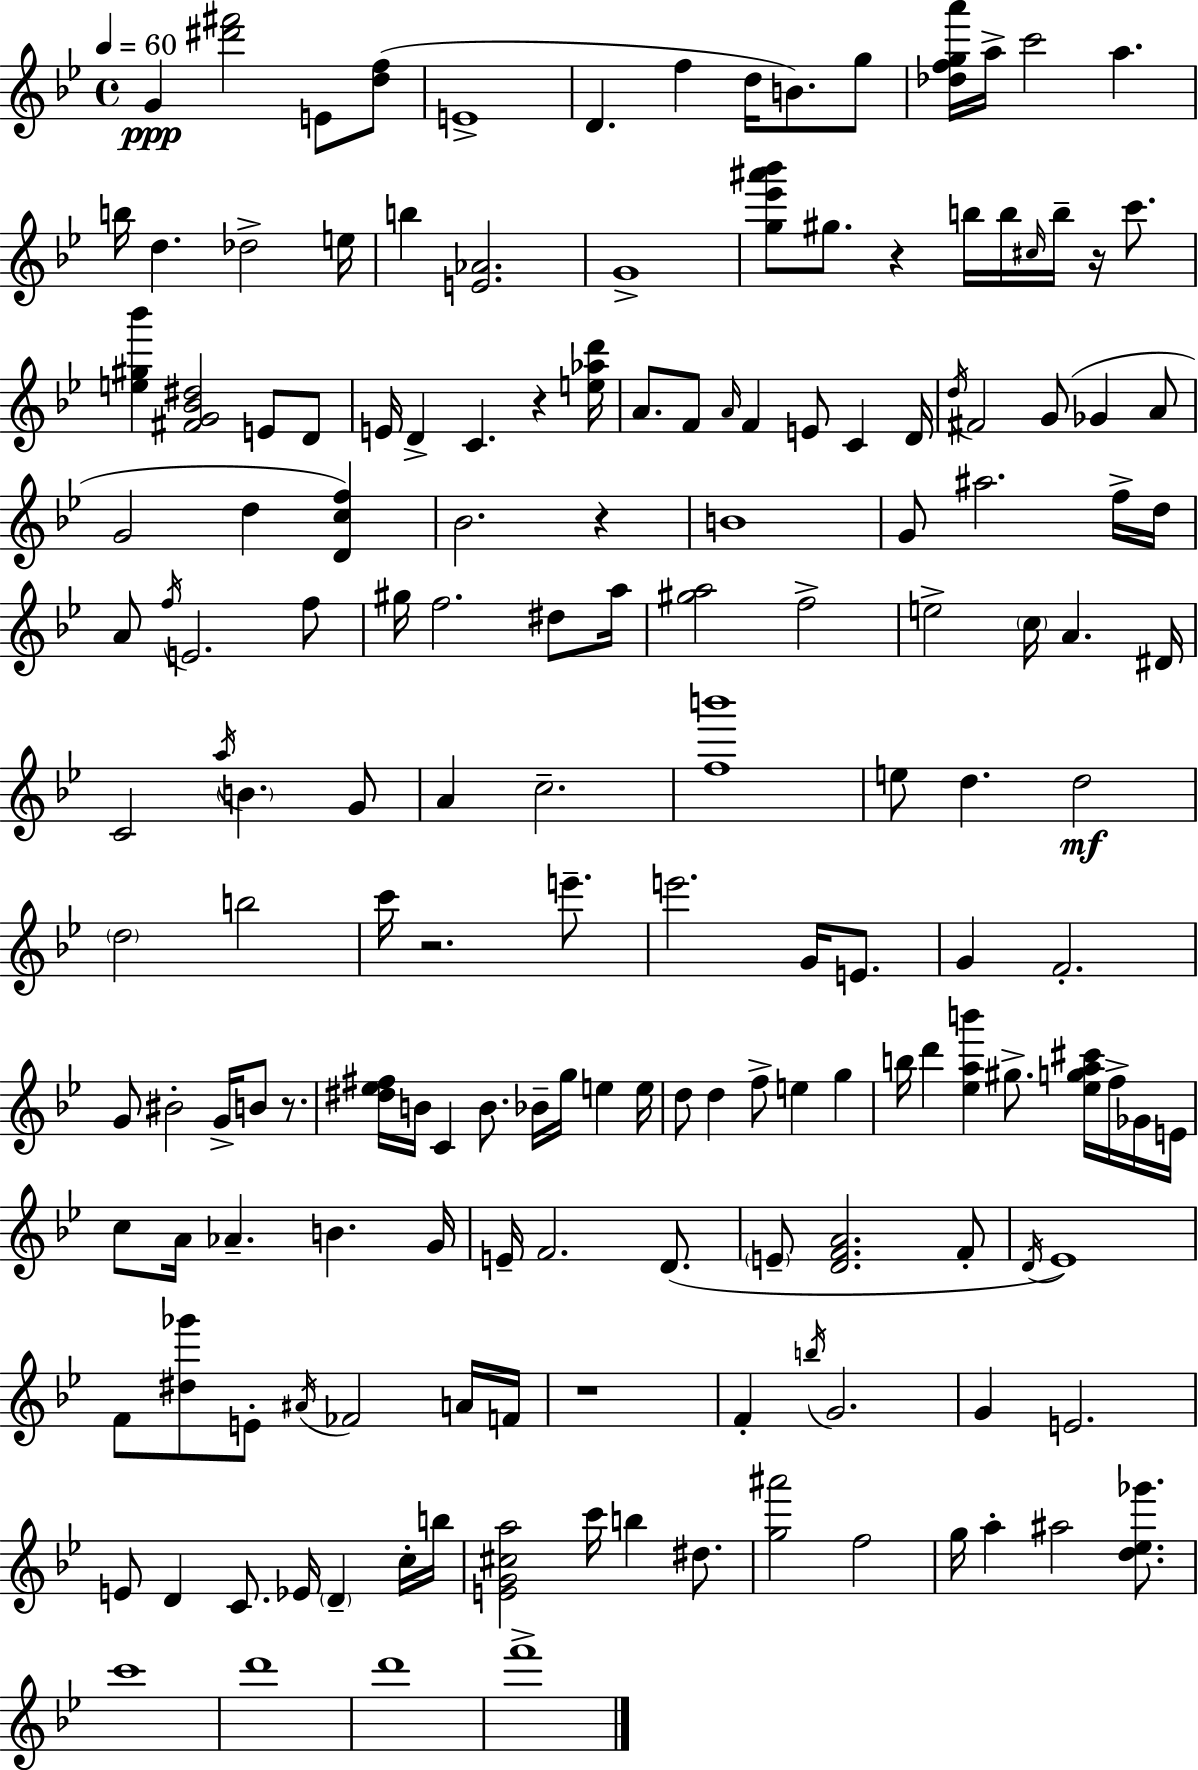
{
  \clef treble
  \time 4/4
  \defaultTimeSignature
  \key g \minor
  \tempo 4 = 60
  g'4\ppp <dis''' fis'''>2 e'8 <d'' f''>8( | e'1-> | d'4. f''4 d''16 b'8.) g''8 | <des'' f'' g'' a'''>16 a''16-> c'''2 a''4. | \break b''16 d''4. des''2-> e''16 | b''4 <e' aes'>2. | g'1-> | <g'' ees''' ais''' bes'''>8 gis''8. r4 b''16 b''16 \grace { cis''16 } b''16-- r16 c'''8. | \break <e'' gis'' bes'''>4 <fis' g' bes' dis''>2 e'8 d'8 | e'16 d'4-> c'4. r4 <e'' aes'' d'''>16 | a'8. f'8 \grace { a'16 } f'4 e'8 c'4 d'16 | \acciaccatura { d''16 } fis'2 g'8( ges'4 a'8 | \break g'2 d''4 <d' c'' f''>4) | bes'2. r4 | b'1 | g'8 ais''2. f''16-> d''16 | \break a'8 \acciaccatura { f''16 } e'2. f''8 | gis''16 f''2. dis''8 a''16 | <gis'' a''>2 f''2-> | e''2-> \parenthesize c''16 a'4. dis'16 | \break c'2 \acciaccatura { a''16 } \parenthesize b'4. g'8 | a'4 c''2.-- | <f'' b'''>1 | e''8 d''4. d''2\mf | \break \parenthesize d''2 b''2 | c'''16 r2. e'''8.-- | e'''2. g'16 e'8. | g'4 f'2.-. | \break g'8 bis'2-. g'16-> b'8 r8. | <dis'' ees'' fis''>16 b'16 c'4 b'8. bes'16-- g''16 e''4 e''16 | d''8 d''4 f''8-> e''4 g''4 | b''16 d'''4 <ees'' a'' b'''>4 gis''8.-> <ees'' g'' a'' cis'''>16 f''16-> ges'16 e'16 | \break c''8 a'16 aes'4.-- b'4. g'16 | e'16-- f'2. d'8.( | \parenthesize e'8-- <d' f' a'>2. f'8-. | \acciaccatura { d'16 }) ees'1 | \break f'8 <dis'' ges'''>8 e'8-. \acciaccatura { ais'16 } fes'2 a'16 f'16 | r1 | f'4-. \acciaccatura { b''16 } g'2. | g'4 e'2. | \break e'8 d'4 c'8. ees'16 \parenthesize d'4-- c''16-. b''16 | <e' g' cis'' a''>2 c'''16 b''4 dis''8. | <g'' ais'''>2 f''2 | g''16 a''4-. ais''2 <d'' ees'' ges'''>8. | \break c'''1 | d'''1 | d'''1 | f'''1-> | \break \bar "|."
}